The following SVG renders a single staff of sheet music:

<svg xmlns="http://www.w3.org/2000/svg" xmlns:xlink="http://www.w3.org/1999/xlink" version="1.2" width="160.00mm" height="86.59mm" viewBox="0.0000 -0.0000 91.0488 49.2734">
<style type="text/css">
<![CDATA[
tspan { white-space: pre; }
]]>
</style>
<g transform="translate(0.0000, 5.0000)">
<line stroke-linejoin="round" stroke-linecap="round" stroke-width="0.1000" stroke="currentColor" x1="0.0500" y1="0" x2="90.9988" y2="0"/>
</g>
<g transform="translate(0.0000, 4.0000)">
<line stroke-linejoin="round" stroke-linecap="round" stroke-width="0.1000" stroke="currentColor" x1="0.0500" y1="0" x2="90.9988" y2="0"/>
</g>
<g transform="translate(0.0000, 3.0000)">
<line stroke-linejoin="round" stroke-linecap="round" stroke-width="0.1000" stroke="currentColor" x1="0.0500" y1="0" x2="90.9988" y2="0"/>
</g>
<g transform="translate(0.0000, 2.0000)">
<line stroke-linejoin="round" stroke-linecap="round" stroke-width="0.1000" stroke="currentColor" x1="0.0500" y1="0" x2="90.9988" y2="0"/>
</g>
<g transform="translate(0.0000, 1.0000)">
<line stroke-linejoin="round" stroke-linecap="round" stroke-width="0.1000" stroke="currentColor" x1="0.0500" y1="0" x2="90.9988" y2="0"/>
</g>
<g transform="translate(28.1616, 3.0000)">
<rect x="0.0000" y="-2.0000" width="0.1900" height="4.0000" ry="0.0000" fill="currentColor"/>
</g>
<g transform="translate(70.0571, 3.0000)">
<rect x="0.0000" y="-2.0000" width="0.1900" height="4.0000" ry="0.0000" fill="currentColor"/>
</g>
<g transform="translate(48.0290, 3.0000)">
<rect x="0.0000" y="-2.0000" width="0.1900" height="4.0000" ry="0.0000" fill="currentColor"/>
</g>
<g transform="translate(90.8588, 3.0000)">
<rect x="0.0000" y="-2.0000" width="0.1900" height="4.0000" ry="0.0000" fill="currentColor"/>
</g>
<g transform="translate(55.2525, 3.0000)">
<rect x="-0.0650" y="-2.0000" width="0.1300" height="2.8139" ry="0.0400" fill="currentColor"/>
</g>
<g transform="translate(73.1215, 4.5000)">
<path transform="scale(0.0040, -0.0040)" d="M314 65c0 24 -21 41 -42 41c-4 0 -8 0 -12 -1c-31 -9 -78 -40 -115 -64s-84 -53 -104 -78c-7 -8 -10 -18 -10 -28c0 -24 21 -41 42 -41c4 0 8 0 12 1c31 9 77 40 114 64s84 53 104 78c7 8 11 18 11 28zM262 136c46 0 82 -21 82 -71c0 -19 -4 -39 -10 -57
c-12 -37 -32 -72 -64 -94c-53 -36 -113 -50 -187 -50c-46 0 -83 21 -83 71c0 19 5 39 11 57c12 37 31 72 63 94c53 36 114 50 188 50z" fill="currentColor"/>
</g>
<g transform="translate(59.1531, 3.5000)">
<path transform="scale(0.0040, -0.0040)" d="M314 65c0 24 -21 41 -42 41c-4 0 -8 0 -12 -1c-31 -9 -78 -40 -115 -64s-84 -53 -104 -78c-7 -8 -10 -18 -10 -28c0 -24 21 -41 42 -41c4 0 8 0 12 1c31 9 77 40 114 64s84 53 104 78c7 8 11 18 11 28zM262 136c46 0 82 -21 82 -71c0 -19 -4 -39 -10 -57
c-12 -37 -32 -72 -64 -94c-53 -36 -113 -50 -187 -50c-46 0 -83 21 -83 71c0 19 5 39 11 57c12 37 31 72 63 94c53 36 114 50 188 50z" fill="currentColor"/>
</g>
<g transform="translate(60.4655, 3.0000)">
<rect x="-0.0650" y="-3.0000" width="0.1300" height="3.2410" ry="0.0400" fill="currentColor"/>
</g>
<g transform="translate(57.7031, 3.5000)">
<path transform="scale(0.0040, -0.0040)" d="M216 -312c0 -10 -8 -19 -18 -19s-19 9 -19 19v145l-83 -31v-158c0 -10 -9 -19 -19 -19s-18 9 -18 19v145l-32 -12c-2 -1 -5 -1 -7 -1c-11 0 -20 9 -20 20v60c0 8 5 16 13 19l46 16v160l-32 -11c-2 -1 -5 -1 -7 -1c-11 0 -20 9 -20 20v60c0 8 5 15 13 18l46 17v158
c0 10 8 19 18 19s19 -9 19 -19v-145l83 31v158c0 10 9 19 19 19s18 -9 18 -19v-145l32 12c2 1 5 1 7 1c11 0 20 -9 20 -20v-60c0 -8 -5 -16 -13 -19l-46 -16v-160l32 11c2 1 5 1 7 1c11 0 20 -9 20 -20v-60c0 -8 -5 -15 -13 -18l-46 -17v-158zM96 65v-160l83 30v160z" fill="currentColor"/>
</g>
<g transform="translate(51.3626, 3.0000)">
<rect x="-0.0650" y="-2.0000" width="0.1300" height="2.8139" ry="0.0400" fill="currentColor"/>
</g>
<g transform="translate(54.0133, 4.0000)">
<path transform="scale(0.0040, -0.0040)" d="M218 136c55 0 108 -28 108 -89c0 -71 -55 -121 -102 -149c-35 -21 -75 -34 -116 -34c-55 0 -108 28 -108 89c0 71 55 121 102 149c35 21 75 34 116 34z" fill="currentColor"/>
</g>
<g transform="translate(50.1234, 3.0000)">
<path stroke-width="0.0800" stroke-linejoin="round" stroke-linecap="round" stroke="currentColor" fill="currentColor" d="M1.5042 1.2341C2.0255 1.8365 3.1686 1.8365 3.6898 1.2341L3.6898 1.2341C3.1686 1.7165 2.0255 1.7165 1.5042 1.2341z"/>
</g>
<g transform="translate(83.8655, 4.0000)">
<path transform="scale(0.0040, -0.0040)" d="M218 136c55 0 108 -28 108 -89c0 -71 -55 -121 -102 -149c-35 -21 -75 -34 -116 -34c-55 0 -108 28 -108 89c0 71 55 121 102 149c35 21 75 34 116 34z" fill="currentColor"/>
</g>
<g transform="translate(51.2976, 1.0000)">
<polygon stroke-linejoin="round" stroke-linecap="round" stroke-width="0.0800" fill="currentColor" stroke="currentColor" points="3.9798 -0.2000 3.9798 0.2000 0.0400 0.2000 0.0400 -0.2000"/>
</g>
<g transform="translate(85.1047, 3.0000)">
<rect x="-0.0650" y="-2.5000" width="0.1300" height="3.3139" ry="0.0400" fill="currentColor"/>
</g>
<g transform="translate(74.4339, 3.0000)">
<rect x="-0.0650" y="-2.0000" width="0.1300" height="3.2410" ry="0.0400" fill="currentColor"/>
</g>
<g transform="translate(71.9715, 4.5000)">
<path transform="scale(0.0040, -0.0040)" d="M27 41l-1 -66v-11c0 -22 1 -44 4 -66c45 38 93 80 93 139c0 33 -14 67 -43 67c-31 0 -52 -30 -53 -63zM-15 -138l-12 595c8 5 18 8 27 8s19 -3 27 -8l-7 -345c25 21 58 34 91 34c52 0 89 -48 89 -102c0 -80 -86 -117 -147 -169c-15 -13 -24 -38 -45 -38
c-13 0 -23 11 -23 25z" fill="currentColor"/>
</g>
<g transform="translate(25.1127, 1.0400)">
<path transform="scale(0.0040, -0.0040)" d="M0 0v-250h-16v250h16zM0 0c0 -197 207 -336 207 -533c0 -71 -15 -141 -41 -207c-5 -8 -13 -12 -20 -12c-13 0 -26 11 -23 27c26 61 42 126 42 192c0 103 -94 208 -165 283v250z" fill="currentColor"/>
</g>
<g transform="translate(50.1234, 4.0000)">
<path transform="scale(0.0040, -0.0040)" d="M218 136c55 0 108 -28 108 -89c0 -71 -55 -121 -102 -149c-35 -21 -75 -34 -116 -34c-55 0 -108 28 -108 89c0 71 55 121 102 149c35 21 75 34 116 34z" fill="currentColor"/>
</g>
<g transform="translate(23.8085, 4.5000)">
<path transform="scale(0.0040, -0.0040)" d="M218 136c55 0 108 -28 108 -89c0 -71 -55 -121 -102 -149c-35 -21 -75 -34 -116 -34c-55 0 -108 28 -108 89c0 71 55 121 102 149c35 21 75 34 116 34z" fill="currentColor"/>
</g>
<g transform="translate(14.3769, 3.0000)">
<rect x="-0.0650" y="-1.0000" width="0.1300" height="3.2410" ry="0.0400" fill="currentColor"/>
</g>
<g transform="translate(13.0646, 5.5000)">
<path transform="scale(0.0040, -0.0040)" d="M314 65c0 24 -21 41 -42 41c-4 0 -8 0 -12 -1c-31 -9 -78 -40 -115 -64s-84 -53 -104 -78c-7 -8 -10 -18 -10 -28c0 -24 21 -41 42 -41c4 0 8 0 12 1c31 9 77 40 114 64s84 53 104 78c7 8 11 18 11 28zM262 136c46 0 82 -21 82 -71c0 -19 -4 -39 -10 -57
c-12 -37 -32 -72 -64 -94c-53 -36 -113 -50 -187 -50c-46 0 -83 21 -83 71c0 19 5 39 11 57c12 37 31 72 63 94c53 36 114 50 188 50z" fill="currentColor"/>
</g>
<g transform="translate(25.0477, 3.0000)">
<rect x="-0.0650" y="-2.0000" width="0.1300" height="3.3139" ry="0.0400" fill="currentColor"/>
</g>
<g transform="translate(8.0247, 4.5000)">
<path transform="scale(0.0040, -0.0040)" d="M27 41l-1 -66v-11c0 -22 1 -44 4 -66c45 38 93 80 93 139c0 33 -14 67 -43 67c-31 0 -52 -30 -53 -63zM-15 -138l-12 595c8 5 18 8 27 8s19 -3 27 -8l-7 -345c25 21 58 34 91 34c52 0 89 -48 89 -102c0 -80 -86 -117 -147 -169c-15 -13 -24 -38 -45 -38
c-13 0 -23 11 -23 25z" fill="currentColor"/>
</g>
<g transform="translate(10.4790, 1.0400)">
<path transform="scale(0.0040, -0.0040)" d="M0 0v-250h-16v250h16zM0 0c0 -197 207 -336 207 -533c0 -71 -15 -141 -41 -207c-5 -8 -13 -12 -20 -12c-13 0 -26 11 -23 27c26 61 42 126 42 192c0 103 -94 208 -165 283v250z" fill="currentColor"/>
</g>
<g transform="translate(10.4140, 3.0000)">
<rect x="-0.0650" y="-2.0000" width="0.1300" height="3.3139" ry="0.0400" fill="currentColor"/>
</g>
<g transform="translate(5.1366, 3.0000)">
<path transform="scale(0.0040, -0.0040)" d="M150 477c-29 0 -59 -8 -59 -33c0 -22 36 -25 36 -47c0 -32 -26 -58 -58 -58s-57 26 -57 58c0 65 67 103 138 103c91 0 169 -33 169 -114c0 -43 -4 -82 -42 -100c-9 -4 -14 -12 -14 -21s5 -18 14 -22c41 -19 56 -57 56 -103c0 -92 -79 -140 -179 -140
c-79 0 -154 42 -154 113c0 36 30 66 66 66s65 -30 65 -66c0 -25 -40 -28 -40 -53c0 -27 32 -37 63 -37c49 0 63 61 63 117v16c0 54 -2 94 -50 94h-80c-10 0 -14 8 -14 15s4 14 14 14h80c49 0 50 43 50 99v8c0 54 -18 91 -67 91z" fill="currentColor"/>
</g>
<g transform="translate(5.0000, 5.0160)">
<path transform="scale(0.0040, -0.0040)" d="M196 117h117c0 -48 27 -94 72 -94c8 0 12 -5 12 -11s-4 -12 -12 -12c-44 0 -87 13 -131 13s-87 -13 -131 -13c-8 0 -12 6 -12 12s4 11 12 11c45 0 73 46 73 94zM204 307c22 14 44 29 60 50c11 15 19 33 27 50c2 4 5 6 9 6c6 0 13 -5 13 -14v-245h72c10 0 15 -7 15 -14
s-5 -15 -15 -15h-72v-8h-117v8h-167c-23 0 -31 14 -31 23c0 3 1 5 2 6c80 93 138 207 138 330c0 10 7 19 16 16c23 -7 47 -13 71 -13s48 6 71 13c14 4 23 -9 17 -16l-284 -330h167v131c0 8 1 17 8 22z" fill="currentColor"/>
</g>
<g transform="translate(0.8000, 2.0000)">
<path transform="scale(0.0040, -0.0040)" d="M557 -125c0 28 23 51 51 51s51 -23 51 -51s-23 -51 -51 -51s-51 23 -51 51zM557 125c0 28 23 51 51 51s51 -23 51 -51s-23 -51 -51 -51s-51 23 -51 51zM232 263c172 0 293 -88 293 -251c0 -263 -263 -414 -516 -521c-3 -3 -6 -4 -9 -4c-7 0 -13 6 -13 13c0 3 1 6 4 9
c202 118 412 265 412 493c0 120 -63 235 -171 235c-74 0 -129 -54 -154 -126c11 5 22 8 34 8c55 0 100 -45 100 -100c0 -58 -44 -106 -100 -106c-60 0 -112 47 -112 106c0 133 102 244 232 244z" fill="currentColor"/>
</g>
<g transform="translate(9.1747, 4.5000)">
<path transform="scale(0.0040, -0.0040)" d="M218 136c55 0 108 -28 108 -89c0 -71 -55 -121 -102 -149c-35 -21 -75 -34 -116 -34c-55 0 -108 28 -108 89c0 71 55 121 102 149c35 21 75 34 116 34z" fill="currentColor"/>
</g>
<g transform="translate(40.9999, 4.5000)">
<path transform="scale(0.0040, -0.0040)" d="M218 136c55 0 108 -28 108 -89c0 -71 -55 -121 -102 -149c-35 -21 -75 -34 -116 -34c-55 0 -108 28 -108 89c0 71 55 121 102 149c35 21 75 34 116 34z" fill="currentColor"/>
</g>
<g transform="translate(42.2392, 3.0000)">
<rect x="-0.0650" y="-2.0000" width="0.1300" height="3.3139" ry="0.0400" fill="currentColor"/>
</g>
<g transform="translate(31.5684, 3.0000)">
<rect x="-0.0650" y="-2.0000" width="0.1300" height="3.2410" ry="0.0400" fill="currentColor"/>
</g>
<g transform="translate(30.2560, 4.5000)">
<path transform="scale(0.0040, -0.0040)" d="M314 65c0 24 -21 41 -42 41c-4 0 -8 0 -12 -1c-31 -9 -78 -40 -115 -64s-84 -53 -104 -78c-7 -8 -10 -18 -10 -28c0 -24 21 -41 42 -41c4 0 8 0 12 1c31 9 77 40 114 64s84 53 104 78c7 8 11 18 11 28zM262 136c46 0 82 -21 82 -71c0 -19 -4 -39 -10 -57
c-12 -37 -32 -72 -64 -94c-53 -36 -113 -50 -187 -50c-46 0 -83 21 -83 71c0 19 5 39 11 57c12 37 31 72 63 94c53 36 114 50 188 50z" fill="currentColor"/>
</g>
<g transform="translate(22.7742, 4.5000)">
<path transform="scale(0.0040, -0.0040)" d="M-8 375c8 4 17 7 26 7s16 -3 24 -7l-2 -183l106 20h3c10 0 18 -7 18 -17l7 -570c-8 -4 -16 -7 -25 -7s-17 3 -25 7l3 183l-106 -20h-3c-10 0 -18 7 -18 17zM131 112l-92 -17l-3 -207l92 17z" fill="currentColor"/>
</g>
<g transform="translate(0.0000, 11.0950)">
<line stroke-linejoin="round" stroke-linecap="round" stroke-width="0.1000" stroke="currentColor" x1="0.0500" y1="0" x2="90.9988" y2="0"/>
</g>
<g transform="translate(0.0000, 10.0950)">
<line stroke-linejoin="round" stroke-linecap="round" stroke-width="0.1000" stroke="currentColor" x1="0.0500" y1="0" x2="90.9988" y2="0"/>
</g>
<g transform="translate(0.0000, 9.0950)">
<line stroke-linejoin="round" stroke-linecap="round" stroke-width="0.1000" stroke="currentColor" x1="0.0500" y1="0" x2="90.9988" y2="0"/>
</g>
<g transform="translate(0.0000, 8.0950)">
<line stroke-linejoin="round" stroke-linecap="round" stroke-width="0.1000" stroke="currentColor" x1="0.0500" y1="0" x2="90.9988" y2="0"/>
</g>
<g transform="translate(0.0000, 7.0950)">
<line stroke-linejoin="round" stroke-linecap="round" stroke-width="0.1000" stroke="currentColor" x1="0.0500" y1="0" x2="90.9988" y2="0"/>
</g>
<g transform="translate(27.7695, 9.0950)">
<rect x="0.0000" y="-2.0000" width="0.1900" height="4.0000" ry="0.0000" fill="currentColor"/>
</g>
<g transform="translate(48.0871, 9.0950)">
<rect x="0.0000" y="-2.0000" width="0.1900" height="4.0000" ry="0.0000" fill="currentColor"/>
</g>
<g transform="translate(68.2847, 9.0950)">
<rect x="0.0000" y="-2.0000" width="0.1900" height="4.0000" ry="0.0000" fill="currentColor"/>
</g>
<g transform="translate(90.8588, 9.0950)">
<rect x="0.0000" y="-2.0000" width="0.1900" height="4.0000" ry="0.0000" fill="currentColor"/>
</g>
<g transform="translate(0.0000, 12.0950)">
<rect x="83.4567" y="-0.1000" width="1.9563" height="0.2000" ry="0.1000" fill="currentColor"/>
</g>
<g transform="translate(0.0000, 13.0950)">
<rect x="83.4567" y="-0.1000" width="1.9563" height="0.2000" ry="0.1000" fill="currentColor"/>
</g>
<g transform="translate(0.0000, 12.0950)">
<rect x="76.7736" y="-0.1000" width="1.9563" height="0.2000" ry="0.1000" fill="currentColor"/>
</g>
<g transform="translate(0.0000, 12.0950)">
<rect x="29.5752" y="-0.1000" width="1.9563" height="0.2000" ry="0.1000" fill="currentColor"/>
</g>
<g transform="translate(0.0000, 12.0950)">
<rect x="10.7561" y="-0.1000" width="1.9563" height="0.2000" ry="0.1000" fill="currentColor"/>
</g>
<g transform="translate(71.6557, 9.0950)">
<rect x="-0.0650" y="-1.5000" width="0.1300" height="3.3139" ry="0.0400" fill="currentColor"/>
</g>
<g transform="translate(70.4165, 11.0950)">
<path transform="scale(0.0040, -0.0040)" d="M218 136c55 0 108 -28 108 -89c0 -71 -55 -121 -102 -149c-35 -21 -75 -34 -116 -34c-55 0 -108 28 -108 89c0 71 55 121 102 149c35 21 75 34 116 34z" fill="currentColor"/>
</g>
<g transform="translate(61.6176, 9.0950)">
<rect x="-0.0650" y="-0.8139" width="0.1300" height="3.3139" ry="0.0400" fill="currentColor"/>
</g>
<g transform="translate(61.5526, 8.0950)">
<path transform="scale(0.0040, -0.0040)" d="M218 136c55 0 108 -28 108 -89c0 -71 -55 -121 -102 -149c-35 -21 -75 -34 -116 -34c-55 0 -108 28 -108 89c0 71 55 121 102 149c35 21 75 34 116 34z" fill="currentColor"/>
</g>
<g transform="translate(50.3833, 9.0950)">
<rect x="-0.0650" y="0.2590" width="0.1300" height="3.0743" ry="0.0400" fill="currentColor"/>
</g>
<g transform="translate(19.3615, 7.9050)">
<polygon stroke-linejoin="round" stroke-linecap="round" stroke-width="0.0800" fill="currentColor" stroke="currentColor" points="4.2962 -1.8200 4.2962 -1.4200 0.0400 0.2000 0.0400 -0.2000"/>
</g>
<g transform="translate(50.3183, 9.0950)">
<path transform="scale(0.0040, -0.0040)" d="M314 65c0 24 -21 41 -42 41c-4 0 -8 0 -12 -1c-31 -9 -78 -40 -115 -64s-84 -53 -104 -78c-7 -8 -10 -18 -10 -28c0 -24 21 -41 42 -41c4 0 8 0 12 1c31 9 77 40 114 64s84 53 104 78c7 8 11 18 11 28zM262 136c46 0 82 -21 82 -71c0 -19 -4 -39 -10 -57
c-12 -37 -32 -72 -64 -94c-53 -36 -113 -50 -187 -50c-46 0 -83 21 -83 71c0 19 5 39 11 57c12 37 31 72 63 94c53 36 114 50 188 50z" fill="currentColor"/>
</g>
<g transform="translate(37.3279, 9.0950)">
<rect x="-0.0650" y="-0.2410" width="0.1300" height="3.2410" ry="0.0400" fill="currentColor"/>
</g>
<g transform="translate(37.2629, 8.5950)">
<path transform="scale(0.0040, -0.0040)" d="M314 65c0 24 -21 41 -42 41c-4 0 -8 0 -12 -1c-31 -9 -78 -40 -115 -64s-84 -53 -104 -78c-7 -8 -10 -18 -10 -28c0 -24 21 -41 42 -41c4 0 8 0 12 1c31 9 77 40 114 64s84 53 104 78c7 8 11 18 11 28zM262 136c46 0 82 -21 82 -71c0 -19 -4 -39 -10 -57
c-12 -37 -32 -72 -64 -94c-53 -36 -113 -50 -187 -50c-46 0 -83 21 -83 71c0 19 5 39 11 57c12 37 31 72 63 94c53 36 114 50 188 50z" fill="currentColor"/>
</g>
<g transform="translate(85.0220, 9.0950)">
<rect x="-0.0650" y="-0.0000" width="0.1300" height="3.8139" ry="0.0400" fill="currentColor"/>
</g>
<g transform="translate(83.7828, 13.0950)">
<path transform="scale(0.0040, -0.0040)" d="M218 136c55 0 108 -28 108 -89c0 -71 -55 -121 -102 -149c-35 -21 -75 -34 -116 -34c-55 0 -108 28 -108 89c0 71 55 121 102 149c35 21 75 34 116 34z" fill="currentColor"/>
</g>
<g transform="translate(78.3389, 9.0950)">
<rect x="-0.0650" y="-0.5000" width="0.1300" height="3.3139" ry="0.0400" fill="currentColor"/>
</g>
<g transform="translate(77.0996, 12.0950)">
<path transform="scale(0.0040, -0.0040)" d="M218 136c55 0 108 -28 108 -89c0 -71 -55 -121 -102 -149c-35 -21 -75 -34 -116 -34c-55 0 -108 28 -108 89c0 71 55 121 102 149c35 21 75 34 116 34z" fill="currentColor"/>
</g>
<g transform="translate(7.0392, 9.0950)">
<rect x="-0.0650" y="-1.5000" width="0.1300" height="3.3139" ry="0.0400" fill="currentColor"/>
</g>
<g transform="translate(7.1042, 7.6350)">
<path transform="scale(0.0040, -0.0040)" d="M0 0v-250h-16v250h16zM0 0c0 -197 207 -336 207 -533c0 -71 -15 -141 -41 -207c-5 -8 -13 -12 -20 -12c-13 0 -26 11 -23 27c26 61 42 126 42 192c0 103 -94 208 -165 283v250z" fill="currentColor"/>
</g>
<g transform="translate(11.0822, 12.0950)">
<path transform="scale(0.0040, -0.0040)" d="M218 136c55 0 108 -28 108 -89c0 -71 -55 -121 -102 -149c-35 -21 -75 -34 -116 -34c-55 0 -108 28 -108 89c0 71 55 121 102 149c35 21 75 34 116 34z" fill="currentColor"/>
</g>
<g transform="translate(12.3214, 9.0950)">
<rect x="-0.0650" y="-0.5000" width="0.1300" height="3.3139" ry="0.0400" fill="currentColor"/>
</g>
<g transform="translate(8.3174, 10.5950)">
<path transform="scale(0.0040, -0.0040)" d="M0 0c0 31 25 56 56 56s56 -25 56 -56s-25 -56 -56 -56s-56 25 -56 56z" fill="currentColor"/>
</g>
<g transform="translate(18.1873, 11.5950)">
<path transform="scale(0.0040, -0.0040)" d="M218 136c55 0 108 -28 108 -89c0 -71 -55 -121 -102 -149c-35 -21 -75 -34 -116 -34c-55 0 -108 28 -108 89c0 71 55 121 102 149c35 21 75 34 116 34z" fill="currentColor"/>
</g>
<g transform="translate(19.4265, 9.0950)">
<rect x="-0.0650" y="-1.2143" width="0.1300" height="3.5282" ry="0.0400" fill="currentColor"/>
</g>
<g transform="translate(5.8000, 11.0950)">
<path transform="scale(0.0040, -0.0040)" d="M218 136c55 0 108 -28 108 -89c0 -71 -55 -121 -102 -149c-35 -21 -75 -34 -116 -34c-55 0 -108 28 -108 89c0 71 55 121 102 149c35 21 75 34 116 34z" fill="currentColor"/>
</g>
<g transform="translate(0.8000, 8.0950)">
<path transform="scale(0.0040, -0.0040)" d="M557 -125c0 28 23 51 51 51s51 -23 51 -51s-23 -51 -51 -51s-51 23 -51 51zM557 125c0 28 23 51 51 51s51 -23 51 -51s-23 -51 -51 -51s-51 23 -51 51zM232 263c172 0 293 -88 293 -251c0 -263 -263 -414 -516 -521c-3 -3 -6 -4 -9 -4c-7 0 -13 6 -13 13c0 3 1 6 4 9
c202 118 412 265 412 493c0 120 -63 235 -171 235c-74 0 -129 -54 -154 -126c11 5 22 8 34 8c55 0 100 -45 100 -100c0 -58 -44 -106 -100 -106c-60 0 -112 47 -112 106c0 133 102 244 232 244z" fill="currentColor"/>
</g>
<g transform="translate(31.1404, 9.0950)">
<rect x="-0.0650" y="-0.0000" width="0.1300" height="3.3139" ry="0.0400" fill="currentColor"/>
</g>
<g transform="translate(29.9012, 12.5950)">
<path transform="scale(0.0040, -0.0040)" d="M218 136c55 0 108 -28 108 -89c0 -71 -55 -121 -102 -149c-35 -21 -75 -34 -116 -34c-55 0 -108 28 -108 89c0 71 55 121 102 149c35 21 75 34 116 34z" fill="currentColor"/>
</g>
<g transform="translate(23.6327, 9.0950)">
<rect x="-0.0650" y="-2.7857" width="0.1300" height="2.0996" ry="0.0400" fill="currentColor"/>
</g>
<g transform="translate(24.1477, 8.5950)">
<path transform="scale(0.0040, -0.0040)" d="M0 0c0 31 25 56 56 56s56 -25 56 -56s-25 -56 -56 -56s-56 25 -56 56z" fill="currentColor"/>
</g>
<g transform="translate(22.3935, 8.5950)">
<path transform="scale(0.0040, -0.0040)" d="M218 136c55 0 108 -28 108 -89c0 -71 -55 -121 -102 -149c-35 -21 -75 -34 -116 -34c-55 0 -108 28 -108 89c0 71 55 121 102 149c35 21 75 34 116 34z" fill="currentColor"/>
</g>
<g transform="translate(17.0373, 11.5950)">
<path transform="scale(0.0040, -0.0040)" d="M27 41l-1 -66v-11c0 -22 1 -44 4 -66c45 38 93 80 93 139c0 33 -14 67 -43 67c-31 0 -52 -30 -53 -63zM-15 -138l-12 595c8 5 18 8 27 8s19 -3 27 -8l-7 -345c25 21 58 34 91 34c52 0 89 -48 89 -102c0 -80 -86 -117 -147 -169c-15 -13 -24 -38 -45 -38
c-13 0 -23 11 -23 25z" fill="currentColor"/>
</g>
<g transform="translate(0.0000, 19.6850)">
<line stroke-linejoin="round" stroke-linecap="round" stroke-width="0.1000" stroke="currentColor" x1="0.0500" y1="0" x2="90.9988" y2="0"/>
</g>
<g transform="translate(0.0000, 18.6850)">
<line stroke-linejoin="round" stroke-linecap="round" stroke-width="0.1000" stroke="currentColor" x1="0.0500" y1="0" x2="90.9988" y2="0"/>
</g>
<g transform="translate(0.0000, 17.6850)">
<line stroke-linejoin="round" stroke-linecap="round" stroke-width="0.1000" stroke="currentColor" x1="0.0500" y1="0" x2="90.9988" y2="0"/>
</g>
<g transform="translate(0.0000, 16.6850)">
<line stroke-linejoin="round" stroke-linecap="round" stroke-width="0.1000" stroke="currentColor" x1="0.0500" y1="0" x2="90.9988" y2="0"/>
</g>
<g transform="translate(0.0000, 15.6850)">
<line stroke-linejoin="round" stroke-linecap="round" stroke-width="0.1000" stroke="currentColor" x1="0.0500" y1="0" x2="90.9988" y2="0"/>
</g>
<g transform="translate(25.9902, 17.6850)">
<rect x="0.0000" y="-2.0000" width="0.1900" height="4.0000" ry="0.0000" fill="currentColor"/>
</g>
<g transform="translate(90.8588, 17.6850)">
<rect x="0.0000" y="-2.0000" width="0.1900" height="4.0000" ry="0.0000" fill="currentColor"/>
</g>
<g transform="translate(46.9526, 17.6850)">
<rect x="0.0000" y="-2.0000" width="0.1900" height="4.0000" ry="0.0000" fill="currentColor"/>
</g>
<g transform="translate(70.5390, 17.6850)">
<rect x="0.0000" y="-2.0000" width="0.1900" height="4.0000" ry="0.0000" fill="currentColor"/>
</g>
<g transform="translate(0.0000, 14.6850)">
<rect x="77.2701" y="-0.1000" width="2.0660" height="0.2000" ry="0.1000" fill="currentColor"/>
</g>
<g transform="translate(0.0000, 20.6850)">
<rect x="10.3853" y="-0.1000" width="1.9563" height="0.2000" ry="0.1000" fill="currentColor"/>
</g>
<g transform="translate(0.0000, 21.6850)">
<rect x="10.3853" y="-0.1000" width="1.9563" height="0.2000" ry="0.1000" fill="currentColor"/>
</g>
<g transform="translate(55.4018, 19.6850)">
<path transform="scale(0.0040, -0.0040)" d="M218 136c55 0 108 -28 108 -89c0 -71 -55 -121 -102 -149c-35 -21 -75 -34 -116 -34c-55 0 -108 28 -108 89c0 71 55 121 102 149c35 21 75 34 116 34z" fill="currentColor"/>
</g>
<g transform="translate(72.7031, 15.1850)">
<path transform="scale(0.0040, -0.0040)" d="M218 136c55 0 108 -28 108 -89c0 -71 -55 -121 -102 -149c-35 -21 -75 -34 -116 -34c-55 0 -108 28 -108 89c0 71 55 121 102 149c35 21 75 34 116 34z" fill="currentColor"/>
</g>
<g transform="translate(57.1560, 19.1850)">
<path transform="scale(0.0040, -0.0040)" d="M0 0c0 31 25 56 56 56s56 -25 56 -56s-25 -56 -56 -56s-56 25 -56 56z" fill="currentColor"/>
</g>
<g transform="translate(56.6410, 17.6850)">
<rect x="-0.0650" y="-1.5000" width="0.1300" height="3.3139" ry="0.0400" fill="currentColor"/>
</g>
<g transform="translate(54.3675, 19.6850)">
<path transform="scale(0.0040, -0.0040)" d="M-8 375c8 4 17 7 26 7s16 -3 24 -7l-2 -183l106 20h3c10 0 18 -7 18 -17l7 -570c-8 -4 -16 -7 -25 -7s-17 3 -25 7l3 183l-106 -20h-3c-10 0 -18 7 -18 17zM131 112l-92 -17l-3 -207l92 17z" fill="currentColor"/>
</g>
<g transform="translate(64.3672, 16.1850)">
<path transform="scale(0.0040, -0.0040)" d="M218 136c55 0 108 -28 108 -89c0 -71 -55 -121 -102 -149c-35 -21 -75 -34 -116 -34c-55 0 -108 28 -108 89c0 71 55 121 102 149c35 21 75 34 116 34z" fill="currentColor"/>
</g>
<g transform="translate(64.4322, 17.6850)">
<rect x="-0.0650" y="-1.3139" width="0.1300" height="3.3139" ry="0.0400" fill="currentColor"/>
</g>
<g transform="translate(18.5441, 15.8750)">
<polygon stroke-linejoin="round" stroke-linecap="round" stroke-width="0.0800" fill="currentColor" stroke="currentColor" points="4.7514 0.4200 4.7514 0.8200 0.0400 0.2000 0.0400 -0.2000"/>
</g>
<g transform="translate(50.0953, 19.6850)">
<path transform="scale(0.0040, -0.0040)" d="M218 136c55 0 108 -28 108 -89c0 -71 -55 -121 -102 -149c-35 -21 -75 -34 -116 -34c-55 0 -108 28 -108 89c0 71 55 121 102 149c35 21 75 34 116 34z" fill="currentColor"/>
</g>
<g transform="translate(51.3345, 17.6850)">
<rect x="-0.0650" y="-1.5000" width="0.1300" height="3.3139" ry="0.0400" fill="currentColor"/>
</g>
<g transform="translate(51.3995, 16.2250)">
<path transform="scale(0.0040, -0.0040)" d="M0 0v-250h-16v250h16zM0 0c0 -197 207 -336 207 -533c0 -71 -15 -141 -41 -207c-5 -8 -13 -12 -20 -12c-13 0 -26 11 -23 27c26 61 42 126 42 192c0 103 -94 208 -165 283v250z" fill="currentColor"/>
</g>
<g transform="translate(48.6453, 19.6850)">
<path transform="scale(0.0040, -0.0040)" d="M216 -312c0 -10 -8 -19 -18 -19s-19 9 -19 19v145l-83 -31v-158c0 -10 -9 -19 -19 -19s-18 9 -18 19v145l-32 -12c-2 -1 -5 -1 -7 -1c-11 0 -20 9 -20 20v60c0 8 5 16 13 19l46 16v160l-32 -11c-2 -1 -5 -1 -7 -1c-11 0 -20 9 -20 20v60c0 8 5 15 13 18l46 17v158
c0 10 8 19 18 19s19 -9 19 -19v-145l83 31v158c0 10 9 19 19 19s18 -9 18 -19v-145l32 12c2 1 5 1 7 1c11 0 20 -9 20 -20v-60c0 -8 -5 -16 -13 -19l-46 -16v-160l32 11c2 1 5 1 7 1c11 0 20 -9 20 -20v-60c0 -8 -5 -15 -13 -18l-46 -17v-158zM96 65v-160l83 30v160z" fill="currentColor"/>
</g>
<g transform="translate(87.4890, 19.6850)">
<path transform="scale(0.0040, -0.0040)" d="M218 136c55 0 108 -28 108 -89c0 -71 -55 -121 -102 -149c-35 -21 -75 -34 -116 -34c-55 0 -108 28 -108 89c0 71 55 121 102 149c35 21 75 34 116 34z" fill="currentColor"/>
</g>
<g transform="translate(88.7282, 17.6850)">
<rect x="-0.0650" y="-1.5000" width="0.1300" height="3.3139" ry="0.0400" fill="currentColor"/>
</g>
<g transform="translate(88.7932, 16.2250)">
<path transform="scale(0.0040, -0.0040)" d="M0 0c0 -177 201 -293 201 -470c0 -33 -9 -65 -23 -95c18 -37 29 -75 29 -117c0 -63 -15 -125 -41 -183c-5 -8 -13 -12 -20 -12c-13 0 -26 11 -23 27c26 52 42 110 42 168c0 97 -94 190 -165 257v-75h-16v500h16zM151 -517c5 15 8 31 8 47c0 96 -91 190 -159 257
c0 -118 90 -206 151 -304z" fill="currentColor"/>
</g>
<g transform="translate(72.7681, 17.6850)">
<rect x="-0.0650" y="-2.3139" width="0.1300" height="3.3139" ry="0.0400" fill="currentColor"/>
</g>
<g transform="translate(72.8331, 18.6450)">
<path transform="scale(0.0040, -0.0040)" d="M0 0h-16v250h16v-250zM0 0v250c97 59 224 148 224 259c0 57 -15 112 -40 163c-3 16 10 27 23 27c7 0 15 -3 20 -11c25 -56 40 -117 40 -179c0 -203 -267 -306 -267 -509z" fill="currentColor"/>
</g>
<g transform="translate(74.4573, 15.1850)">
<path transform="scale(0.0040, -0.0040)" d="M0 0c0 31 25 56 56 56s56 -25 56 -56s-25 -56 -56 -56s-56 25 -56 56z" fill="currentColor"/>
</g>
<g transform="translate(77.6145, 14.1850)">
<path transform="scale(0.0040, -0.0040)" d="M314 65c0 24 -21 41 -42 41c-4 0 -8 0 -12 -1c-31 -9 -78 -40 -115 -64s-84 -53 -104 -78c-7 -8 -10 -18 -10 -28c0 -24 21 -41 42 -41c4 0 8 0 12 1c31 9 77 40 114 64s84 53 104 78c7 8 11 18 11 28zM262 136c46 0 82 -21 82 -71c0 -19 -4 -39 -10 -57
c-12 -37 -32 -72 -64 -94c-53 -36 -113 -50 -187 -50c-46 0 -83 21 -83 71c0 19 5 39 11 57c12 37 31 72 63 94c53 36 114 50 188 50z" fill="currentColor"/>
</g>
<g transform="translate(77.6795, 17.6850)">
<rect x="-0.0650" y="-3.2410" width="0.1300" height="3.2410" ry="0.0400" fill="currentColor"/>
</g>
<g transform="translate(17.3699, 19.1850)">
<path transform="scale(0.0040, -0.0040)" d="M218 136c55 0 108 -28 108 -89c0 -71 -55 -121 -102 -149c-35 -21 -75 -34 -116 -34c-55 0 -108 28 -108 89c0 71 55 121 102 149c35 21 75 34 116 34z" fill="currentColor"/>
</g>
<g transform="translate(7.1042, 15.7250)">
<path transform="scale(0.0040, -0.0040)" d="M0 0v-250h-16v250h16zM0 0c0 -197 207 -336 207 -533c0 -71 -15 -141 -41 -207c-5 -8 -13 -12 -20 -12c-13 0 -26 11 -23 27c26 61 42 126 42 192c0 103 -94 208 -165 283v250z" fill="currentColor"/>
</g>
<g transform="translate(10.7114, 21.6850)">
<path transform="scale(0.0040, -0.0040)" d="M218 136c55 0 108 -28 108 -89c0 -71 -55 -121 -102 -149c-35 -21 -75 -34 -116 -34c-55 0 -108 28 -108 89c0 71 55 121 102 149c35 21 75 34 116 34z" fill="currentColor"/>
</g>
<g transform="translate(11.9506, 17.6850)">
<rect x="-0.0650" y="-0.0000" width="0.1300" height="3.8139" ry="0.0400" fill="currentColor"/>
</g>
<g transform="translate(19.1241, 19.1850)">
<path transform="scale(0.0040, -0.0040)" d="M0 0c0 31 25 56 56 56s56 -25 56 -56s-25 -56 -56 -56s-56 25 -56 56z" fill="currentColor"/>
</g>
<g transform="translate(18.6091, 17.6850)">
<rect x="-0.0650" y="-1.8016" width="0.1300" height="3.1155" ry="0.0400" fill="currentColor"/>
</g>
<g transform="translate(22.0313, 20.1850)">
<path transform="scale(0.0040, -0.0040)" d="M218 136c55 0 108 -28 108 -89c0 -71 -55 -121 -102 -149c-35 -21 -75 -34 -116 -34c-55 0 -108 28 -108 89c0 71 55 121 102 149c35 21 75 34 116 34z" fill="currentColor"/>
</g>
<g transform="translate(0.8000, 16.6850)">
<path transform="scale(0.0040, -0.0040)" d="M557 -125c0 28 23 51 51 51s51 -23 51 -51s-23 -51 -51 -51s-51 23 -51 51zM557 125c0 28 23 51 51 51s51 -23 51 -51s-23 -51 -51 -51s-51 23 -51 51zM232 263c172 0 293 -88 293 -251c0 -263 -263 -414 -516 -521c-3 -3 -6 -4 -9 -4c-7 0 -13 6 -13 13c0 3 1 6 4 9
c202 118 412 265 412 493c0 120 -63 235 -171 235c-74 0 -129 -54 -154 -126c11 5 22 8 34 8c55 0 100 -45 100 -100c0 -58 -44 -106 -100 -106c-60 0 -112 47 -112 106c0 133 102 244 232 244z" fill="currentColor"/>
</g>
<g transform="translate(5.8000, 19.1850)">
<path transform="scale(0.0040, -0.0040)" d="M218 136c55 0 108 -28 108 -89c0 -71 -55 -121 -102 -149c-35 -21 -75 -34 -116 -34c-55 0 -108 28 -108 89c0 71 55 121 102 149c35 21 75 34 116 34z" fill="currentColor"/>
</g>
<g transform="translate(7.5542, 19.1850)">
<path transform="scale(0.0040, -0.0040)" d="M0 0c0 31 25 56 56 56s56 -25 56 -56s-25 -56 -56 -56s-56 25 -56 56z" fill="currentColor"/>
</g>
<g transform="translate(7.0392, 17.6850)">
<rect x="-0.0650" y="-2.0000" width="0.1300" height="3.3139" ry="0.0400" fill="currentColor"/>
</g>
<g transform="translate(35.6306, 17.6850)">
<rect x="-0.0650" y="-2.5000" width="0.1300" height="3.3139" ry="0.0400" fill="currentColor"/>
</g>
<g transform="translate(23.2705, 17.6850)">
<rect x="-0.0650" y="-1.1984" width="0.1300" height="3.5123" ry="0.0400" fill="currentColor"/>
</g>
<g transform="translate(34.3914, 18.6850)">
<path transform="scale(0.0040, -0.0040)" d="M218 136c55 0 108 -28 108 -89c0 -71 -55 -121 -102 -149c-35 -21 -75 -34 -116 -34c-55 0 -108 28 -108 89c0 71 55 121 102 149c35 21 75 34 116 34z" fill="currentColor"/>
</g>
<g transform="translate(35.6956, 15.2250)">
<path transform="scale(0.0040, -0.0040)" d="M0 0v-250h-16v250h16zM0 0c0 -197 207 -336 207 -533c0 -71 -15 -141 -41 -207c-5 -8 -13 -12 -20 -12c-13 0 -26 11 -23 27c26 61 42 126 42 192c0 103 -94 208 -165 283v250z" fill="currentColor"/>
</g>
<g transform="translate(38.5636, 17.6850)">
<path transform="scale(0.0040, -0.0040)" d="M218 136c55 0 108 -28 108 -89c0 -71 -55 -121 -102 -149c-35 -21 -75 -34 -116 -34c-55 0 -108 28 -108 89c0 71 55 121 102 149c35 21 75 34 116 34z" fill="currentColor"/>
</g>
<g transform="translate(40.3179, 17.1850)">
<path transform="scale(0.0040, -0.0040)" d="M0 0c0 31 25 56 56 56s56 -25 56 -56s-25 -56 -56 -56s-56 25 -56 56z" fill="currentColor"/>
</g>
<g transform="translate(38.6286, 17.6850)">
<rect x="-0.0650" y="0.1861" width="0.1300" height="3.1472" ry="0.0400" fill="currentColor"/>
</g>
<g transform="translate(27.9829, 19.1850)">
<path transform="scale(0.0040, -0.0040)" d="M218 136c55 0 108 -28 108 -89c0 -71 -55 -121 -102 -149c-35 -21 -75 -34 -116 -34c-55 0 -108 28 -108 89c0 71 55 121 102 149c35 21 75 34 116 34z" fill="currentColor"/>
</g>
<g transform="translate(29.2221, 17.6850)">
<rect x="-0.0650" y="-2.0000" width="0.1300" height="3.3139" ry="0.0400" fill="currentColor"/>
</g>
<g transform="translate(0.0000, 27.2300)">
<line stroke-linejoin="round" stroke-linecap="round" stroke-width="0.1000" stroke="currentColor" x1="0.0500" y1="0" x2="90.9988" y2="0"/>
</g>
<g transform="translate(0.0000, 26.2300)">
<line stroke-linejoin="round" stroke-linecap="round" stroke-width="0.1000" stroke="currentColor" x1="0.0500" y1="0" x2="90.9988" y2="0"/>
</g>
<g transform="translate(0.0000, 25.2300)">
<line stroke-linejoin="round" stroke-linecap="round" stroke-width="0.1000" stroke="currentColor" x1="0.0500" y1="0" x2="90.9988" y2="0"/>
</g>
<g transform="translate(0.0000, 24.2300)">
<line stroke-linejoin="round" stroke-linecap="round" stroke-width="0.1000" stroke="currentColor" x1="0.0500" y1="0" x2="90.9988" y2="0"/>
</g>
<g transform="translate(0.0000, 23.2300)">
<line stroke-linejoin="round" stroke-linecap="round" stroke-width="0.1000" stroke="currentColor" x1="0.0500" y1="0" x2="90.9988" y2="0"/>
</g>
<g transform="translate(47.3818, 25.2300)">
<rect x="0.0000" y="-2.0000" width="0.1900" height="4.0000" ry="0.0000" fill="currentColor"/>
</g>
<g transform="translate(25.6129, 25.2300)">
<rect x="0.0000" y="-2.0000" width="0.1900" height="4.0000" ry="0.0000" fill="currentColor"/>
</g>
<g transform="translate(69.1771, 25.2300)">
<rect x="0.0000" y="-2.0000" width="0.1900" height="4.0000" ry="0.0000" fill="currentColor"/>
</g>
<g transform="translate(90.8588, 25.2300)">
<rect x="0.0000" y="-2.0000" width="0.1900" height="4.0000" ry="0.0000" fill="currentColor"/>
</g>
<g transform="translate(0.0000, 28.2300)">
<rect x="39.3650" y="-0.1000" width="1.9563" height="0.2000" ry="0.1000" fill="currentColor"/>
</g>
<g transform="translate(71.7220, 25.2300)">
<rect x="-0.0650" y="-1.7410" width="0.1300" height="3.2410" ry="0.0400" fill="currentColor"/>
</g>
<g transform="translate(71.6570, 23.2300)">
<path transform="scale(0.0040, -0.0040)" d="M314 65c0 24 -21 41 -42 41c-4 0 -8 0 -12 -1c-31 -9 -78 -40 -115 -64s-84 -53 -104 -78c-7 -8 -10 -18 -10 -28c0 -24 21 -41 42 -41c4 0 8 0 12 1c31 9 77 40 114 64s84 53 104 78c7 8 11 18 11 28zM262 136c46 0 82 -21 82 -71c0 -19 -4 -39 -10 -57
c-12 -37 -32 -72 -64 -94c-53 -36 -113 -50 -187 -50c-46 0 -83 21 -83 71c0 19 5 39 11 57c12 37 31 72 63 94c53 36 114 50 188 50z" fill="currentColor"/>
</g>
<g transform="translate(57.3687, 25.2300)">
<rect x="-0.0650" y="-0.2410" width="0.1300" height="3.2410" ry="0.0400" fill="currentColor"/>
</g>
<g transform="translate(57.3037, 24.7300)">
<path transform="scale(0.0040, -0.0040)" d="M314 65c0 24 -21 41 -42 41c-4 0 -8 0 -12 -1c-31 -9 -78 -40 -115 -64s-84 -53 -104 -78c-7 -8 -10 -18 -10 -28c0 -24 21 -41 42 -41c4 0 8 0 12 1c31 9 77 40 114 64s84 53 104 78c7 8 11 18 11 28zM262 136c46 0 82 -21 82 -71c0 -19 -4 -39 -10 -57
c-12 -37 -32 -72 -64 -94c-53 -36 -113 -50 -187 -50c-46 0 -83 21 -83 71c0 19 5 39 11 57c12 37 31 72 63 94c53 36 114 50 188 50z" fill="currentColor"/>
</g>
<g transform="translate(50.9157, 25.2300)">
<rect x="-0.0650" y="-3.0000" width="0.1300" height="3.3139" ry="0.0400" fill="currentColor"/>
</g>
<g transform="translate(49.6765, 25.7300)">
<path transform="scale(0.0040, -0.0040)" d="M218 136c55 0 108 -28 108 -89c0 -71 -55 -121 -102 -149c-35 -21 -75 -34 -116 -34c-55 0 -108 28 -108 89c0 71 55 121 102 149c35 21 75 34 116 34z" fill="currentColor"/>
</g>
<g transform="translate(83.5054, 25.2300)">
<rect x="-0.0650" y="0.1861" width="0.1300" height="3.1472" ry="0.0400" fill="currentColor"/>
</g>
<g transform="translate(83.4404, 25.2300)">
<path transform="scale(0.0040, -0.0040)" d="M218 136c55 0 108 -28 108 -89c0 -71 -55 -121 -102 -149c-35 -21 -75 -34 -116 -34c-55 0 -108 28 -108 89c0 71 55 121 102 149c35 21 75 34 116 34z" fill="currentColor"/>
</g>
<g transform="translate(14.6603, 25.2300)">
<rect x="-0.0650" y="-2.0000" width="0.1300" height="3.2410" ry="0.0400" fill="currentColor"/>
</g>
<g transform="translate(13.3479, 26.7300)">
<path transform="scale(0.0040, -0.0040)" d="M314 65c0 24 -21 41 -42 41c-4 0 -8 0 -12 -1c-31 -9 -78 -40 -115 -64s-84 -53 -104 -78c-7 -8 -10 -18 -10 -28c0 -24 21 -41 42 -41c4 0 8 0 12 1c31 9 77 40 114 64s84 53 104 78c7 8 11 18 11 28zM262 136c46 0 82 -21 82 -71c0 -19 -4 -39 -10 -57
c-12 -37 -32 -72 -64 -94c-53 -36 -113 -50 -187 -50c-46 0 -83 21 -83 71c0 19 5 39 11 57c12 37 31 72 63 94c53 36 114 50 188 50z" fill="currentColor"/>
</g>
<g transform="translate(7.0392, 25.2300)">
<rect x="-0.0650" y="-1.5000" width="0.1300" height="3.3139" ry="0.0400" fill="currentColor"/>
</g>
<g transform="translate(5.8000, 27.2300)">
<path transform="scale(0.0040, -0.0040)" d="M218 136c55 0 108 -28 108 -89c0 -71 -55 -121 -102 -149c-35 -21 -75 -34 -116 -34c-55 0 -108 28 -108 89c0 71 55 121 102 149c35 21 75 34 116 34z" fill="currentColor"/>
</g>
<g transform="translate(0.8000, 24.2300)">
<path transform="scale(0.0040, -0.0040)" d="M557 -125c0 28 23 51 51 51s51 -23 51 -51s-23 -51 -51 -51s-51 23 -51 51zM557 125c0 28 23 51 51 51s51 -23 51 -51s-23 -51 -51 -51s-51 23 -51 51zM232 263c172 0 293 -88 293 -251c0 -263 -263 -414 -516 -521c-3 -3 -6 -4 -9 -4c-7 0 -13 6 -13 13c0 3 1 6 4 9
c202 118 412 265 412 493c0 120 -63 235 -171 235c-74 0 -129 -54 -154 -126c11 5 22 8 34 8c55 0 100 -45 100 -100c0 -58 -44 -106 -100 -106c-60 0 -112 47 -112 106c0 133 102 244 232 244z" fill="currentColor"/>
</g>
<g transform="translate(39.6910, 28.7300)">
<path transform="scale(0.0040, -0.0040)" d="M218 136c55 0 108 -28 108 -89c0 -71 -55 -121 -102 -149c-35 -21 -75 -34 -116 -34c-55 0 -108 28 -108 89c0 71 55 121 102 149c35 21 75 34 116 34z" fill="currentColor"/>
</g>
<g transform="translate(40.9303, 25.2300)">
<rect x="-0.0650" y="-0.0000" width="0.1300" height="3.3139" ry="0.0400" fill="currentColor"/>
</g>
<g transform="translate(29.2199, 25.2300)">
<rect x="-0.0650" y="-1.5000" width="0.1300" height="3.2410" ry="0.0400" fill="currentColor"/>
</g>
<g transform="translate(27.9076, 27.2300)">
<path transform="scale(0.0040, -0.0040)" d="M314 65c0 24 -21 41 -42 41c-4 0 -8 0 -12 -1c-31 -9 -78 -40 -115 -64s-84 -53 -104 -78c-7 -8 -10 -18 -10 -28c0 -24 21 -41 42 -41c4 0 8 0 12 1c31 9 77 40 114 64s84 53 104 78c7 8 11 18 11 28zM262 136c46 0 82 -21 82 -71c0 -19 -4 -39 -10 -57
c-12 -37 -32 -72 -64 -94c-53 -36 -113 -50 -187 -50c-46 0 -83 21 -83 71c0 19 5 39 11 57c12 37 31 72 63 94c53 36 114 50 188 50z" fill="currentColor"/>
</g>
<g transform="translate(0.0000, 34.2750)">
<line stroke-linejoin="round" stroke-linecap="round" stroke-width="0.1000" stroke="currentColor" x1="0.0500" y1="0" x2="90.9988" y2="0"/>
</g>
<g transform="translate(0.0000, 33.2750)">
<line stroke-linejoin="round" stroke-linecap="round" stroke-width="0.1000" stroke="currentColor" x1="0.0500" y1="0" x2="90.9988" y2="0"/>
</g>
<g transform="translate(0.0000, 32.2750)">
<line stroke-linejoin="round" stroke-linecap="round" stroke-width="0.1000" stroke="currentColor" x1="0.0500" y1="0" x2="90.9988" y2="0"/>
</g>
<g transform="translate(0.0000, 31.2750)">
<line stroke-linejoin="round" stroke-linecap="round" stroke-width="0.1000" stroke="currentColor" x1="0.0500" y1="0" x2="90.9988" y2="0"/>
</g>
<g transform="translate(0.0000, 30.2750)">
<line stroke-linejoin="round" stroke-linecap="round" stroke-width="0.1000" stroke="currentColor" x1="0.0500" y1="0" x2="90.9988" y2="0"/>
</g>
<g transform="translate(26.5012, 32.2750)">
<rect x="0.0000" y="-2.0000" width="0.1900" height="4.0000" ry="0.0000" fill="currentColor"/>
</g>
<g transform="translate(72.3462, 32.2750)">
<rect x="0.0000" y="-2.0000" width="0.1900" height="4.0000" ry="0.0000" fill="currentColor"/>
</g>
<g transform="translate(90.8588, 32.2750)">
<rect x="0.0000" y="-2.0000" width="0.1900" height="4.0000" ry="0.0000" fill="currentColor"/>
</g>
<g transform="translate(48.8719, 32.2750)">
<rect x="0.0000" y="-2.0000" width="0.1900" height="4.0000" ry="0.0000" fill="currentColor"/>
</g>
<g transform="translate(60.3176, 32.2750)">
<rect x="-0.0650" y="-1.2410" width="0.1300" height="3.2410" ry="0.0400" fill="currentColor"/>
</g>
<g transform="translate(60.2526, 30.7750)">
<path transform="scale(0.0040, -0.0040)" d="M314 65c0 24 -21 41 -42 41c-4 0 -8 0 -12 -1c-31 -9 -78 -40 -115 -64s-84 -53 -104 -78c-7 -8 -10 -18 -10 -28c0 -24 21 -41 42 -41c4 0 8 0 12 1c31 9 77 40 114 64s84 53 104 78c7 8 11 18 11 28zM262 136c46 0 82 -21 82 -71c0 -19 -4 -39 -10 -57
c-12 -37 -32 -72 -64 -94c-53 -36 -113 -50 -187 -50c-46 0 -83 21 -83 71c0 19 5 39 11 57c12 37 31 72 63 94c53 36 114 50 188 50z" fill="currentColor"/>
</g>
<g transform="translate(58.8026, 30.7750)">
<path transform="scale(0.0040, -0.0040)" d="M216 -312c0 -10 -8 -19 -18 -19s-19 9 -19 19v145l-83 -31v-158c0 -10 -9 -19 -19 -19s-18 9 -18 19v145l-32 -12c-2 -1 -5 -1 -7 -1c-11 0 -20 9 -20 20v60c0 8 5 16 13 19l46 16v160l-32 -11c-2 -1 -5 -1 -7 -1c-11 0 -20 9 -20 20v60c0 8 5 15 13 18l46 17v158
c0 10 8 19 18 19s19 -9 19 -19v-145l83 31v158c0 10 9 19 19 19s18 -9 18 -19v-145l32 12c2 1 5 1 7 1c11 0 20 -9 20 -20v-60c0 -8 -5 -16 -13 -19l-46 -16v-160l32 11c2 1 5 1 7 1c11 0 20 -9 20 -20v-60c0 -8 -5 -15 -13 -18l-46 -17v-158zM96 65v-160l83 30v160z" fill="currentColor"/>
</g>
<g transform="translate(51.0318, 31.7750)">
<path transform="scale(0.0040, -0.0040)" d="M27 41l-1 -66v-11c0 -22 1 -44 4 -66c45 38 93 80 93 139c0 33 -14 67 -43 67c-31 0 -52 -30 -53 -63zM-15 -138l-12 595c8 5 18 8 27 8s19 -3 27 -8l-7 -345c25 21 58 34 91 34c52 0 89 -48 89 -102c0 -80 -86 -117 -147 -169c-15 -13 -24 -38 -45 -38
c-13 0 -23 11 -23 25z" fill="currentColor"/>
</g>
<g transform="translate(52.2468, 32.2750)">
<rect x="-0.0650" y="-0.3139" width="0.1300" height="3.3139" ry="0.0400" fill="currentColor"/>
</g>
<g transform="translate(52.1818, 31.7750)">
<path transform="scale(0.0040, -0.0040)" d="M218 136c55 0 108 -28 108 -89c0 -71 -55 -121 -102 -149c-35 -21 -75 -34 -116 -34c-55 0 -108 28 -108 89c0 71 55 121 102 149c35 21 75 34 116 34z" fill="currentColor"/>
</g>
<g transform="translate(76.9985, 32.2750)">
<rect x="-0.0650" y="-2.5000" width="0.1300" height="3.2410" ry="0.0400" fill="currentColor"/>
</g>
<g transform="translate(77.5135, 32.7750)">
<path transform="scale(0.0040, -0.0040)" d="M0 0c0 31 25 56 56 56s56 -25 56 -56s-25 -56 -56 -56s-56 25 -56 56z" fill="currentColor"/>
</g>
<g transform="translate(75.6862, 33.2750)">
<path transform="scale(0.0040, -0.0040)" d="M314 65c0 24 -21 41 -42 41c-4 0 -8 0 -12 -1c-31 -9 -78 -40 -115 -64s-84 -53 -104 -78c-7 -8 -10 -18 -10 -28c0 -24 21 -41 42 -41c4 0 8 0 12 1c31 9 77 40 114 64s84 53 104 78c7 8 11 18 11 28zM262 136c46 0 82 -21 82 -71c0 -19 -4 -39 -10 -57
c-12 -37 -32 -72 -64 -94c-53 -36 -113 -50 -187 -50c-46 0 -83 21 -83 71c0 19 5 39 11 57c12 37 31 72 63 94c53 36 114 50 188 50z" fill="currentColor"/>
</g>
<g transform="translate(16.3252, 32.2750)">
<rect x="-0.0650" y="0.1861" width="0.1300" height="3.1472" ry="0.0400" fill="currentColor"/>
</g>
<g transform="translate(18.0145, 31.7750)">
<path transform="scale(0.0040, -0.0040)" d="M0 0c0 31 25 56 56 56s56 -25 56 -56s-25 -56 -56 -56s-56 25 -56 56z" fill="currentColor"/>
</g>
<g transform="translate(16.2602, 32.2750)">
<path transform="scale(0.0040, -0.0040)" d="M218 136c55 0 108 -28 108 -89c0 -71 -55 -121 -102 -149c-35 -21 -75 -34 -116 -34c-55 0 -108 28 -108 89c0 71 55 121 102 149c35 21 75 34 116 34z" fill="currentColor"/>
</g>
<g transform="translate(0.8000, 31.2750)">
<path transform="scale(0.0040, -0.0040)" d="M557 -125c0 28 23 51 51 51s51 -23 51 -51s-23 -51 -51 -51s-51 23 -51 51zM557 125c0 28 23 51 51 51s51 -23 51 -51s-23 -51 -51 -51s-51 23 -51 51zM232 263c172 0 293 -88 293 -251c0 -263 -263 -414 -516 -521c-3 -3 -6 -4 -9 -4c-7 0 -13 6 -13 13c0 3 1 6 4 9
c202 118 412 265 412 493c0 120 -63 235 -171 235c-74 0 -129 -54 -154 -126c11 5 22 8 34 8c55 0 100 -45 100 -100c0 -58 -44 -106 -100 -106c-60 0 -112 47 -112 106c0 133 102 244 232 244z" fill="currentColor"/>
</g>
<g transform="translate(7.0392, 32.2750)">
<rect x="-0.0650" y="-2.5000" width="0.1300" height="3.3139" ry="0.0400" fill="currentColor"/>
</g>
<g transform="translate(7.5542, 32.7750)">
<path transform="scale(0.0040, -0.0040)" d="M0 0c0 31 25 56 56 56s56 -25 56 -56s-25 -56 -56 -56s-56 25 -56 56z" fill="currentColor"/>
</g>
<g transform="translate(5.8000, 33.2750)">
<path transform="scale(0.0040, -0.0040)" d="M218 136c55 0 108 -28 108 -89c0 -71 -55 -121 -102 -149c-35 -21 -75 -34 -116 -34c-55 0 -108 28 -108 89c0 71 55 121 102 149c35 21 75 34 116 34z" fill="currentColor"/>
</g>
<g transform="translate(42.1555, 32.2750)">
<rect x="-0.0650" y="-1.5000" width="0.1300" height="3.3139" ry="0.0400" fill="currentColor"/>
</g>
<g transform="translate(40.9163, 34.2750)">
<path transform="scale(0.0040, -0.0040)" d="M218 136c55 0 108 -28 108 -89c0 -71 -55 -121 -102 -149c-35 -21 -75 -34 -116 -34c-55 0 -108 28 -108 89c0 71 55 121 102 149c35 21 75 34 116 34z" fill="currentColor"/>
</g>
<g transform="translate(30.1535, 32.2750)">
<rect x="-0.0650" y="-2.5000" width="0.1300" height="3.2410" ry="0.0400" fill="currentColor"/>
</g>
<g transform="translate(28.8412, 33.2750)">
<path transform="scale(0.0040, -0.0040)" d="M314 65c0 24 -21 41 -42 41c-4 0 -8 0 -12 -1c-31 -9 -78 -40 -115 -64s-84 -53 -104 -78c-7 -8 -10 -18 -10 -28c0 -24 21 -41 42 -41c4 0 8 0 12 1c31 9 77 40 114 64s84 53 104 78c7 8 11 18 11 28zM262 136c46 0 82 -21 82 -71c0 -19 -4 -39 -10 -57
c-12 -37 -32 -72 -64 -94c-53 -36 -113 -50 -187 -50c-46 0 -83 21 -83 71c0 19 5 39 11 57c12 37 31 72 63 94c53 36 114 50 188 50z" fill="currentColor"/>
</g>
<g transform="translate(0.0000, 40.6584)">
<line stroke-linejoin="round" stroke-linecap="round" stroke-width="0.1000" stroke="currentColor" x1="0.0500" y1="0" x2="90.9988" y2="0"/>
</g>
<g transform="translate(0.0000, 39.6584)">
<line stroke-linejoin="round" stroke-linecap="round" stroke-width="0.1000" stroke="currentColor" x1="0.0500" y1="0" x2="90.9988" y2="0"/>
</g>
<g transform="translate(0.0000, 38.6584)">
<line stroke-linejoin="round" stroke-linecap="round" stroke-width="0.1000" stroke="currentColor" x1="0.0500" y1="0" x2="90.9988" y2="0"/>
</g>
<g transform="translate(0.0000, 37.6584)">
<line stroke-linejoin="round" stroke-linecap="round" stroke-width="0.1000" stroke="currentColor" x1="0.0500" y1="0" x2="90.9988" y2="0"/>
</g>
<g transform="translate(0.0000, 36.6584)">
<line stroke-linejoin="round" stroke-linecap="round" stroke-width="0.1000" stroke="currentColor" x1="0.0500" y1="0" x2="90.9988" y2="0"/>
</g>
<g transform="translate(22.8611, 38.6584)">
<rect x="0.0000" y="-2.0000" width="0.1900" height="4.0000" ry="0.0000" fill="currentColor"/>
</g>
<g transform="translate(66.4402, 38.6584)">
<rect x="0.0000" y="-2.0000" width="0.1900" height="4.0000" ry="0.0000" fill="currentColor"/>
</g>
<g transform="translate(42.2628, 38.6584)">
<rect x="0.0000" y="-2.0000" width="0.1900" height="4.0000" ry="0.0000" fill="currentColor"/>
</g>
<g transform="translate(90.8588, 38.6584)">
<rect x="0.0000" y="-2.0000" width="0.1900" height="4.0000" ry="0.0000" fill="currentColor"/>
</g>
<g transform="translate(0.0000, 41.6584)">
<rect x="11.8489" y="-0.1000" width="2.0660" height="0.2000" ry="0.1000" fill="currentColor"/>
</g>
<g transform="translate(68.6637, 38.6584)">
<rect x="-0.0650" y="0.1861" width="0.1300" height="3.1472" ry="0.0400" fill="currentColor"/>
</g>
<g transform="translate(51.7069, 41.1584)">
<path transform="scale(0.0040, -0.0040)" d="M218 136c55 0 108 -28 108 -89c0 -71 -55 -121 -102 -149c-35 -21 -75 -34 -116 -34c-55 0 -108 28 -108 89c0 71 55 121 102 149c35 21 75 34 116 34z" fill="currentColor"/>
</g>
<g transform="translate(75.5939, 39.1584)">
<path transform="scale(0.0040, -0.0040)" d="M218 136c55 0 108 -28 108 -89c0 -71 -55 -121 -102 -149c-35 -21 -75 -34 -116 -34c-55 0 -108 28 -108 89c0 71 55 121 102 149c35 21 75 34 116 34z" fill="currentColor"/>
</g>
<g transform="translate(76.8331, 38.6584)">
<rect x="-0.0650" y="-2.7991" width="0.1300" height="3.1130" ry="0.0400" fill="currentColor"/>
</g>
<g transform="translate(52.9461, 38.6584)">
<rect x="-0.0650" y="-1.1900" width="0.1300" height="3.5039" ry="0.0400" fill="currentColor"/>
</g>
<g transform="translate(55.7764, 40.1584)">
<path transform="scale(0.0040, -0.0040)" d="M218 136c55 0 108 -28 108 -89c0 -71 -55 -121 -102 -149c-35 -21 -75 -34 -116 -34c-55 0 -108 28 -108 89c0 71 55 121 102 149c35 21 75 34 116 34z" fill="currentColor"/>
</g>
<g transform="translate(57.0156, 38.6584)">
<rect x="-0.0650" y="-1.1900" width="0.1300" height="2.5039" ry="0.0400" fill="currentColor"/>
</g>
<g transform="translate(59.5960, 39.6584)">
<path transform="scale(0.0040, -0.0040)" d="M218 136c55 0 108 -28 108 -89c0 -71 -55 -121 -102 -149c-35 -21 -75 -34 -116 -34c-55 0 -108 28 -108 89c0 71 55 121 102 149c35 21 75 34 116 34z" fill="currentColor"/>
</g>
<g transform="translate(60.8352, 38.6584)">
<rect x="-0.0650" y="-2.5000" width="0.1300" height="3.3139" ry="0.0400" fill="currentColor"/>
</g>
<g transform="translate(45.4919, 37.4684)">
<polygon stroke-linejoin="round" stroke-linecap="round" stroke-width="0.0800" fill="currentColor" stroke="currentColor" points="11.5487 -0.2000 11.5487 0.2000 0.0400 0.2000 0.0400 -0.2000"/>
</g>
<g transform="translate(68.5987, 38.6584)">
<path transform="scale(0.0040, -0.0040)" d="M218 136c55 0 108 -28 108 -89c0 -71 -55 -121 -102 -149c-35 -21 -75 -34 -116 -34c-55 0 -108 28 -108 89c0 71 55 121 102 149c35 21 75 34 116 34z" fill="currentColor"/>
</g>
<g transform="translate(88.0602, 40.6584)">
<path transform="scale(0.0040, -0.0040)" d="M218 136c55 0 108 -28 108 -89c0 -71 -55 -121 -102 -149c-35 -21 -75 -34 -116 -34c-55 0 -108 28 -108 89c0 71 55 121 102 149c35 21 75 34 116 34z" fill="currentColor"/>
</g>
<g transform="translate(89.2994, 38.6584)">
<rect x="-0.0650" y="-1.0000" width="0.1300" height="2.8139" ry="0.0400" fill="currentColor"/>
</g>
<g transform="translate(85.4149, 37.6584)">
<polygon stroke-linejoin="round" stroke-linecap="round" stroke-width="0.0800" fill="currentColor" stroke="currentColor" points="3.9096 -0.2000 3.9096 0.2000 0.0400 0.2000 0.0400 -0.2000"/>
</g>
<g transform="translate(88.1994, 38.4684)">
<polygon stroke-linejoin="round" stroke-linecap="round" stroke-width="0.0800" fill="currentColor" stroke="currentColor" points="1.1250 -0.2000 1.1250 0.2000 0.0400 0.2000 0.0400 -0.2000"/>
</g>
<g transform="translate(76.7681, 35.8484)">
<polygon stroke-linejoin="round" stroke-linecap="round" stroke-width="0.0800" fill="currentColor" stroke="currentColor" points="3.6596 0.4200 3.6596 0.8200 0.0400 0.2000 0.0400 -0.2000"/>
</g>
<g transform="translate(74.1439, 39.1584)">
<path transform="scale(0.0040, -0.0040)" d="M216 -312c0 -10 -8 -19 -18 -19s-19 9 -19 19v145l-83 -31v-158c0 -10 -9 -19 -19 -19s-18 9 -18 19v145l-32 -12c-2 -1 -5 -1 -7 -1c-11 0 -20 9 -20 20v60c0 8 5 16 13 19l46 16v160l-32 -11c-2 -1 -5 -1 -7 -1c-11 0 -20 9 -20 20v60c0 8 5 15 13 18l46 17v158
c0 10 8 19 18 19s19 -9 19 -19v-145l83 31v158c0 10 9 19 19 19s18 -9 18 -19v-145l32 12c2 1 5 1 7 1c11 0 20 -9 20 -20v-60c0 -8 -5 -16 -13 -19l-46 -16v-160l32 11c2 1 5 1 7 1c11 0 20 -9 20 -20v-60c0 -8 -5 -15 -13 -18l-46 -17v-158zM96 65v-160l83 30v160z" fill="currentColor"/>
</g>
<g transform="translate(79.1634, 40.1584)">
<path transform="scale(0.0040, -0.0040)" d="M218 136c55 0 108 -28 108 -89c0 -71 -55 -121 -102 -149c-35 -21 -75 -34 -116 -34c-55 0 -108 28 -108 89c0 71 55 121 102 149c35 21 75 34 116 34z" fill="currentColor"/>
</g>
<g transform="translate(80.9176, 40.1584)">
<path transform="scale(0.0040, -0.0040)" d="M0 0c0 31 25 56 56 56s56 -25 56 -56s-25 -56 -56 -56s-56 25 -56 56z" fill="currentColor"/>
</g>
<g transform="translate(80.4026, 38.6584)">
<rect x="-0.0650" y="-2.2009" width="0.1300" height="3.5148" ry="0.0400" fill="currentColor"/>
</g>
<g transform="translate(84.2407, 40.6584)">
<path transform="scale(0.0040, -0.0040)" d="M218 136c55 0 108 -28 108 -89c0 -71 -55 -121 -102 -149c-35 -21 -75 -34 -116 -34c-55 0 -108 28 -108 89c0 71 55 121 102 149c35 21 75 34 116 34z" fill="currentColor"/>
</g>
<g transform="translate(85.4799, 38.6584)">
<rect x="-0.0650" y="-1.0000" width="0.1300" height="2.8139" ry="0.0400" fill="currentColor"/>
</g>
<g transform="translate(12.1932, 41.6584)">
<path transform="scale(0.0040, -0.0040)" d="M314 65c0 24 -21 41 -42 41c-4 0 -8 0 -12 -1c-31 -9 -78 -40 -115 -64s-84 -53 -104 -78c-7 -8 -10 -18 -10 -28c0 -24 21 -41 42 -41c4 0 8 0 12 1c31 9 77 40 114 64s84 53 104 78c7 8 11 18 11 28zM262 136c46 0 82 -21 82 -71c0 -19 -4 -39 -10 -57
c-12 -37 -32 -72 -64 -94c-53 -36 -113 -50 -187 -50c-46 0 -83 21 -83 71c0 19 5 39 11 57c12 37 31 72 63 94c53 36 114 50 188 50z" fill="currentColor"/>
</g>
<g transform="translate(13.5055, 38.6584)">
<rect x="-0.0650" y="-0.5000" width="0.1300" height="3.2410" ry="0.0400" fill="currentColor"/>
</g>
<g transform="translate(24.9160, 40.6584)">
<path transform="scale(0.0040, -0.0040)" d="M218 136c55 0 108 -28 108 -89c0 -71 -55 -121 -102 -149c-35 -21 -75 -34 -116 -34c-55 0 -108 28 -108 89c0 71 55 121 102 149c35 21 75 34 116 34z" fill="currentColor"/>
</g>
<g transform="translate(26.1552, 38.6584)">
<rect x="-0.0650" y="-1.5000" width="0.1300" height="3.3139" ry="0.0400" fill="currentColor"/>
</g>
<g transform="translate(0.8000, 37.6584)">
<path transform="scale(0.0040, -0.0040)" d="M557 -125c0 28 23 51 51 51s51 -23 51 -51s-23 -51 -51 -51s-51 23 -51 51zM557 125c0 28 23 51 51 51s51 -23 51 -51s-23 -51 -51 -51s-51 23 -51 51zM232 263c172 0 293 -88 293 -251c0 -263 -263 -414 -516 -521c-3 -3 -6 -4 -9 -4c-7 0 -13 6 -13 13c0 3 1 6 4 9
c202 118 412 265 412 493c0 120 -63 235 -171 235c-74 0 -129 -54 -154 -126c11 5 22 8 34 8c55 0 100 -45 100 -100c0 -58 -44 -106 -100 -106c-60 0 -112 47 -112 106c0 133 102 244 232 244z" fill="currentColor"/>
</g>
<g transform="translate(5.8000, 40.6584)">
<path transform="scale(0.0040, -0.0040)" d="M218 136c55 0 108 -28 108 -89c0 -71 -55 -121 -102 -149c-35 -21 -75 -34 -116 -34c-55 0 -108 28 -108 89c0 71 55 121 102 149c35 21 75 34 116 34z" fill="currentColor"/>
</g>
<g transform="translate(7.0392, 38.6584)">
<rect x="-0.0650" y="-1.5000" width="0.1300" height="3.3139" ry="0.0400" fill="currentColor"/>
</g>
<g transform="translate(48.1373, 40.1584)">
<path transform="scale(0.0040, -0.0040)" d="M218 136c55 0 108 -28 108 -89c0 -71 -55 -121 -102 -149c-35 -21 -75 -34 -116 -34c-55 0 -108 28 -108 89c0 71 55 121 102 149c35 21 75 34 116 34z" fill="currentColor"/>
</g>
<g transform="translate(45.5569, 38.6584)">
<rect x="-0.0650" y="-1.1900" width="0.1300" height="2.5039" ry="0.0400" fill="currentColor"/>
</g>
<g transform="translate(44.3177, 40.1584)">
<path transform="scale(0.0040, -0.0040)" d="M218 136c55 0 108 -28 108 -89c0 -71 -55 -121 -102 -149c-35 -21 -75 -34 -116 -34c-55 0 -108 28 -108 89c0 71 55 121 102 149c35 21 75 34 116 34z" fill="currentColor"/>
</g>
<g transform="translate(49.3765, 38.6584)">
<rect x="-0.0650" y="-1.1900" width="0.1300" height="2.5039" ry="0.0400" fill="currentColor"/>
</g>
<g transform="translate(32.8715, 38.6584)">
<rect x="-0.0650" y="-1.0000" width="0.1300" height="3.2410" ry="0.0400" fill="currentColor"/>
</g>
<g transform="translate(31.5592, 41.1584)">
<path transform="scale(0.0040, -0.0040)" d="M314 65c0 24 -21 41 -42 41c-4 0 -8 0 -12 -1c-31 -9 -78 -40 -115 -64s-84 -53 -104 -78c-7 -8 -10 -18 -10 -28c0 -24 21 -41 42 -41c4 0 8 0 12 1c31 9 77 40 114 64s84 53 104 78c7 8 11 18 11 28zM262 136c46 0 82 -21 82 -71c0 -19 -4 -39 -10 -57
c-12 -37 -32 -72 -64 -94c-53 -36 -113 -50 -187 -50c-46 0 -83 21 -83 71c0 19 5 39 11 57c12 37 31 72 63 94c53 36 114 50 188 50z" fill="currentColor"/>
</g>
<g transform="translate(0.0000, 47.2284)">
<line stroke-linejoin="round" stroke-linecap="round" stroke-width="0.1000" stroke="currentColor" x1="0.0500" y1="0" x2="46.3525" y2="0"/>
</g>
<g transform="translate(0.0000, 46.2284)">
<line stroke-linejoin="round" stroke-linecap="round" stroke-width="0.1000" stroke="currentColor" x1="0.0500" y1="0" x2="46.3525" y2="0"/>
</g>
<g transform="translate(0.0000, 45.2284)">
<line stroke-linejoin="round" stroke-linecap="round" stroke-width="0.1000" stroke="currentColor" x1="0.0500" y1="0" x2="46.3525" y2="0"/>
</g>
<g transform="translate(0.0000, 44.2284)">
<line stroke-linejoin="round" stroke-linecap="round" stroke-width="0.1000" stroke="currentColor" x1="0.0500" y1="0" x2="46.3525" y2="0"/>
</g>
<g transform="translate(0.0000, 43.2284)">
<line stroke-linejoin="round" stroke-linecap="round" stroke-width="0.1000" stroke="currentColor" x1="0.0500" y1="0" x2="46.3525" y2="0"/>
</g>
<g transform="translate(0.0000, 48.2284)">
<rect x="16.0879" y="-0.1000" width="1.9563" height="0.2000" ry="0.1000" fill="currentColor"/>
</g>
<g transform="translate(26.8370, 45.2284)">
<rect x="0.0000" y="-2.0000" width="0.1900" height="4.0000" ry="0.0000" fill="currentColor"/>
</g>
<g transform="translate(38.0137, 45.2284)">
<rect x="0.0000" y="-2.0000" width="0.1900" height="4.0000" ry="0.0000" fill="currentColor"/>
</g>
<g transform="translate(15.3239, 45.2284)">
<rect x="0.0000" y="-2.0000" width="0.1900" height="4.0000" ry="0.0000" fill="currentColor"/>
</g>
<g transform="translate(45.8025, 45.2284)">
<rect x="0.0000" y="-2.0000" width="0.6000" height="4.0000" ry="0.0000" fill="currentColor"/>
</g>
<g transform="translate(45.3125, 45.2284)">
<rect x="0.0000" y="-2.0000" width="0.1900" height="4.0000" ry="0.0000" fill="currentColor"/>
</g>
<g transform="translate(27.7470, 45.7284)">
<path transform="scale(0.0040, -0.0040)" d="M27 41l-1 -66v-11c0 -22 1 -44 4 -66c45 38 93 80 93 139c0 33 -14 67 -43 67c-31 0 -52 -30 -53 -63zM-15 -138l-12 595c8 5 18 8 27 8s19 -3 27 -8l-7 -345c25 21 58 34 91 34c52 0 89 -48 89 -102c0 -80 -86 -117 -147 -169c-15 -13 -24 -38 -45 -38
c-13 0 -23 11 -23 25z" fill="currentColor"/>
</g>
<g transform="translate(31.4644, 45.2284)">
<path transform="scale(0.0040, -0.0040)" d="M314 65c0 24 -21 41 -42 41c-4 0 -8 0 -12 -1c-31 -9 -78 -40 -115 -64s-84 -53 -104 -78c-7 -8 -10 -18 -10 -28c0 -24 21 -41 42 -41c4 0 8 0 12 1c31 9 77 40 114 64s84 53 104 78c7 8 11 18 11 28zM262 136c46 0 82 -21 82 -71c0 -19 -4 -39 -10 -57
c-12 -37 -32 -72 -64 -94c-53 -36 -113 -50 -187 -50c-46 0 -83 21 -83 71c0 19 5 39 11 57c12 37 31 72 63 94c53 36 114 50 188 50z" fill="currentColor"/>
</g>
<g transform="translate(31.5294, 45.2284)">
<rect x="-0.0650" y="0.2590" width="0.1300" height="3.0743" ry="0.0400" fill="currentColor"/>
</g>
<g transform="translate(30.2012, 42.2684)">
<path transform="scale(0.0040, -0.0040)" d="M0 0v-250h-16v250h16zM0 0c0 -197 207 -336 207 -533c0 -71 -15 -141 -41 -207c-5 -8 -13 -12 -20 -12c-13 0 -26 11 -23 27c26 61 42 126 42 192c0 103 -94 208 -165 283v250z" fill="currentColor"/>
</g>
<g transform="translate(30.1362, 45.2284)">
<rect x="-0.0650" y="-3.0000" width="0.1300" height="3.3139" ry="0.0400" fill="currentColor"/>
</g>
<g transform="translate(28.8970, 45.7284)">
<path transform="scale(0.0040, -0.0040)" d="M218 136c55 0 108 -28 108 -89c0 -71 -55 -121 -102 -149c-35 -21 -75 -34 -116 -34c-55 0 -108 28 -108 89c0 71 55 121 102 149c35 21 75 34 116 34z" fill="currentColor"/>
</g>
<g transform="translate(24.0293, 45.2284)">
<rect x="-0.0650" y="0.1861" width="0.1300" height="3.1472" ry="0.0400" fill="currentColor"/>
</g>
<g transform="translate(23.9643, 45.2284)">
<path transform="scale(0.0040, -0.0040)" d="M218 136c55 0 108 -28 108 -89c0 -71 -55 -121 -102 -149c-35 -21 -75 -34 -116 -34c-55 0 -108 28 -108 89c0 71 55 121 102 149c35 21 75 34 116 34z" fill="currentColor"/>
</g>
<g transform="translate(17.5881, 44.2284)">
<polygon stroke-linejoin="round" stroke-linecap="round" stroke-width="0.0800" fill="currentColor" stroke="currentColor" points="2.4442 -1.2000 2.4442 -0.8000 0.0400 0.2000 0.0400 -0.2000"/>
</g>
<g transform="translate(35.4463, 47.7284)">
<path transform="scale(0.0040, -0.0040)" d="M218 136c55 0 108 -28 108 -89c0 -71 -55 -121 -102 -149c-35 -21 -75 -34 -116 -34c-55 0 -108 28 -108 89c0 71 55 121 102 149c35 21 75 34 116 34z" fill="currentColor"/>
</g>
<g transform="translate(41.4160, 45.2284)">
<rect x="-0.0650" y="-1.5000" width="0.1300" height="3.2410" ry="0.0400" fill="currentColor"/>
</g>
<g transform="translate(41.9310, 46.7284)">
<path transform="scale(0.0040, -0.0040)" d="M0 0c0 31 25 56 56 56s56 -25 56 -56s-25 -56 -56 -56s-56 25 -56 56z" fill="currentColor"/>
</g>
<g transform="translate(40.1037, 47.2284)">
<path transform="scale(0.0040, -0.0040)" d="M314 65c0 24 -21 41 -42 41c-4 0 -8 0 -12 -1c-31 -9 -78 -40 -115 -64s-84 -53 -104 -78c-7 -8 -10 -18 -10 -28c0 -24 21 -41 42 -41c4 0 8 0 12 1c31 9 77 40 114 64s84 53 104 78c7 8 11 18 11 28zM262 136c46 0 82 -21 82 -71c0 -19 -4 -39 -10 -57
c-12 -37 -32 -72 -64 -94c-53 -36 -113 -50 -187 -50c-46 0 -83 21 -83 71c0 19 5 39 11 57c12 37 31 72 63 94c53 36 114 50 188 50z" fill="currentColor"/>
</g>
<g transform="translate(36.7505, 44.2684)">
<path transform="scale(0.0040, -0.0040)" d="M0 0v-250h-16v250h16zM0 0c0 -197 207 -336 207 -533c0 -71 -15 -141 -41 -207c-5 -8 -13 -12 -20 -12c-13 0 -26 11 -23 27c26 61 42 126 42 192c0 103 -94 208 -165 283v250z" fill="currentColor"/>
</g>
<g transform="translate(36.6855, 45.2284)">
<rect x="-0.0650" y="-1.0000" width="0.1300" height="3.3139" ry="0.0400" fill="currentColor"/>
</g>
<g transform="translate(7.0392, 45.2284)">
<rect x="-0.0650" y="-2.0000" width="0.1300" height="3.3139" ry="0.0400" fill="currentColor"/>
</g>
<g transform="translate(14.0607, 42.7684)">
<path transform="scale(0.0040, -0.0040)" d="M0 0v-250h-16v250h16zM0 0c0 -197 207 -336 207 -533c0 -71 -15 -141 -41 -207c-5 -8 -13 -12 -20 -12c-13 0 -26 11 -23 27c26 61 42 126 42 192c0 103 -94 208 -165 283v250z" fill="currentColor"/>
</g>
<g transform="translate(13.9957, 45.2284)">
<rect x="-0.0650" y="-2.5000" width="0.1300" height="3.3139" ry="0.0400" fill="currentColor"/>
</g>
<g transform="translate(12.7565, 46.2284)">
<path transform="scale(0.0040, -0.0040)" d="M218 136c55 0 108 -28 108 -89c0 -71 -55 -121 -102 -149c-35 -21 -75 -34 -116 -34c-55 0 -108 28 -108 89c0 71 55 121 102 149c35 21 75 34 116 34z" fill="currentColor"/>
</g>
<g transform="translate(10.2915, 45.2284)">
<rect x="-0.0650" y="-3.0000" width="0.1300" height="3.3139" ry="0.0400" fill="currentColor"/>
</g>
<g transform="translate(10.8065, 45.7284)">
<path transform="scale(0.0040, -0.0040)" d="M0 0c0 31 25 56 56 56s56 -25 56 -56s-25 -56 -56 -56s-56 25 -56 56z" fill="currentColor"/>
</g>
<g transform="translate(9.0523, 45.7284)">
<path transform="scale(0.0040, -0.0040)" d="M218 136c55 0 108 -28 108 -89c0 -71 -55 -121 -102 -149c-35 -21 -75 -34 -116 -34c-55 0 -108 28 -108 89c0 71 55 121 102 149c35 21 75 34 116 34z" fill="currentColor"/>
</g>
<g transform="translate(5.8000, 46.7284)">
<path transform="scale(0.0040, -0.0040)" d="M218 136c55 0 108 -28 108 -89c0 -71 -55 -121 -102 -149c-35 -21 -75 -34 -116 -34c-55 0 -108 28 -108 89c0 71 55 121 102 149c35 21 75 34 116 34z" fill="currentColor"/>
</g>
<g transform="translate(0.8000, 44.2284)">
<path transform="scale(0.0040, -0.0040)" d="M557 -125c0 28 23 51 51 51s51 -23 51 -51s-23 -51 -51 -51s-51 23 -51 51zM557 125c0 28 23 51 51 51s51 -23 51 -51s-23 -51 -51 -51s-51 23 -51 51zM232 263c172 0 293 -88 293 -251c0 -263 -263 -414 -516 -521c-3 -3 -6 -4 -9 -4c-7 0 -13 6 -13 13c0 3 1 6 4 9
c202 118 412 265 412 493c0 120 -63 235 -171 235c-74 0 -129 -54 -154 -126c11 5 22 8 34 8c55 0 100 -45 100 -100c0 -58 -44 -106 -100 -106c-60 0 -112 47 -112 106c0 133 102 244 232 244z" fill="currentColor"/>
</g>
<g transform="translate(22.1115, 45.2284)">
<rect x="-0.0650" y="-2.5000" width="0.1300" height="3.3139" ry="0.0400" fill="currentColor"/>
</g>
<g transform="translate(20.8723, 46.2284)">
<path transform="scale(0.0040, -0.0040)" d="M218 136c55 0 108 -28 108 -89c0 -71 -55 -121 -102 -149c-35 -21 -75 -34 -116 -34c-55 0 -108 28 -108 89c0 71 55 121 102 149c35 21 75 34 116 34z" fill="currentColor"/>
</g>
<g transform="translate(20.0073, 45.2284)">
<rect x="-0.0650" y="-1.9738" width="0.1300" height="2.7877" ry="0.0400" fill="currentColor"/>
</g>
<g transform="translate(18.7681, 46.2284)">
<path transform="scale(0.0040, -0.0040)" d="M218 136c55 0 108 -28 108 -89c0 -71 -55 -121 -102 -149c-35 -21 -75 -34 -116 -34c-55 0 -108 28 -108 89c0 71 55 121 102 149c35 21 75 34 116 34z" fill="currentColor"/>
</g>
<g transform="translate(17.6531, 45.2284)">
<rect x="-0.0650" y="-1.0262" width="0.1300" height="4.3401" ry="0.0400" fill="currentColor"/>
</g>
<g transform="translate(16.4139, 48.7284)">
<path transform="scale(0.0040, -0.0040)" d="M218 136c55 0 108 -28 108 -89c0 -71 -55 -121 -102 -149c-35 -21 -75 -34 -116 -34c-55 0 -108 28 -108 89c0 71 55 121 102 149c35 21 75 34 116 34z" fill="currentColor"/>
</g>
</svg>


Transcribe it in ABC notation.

X:1
T:
M:3/4
L:1/8
K:C clef=bass
_A,, F,,4 =A,, | A,,4 A,,2 | B,,- B,, ^C,4 | _A,,4 B,,2 |
G,,3/2 E,,2 _F,, E,3/2 | D,,2 E,4 | D,4 F,2 | G,,2 E,,2 C,,2 |
A,,3/2 C,,2 A,,3/2 F,, | A,,2 B,, D,3 | ^G,, =G,,3 =G,2 | B,3/2 D4 G,,/2 |
G,,2 A,,4 | G,,4 D,,2 | C,2 E,4 | A,4 D,2 |
B,,3 D,3 | B,,4 G,,2 | _E,2 ^G,4 | B,,6 |
G,,2 E,,4 | G,,2 F,,4 | A,, A,, F,, A,, B,,2 | D,2 ^C, A,,3/2 G,, G,,/2 |
A,,2 C,3 B,, | D,, B,, B,,2 D,2 | _C, D,4 F,, | G,,6 |]